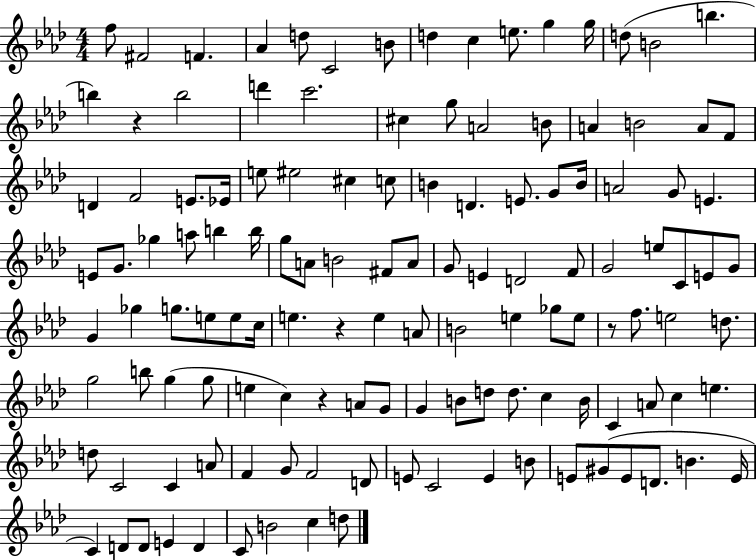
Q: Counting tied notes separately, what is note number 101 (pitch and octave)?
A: A4